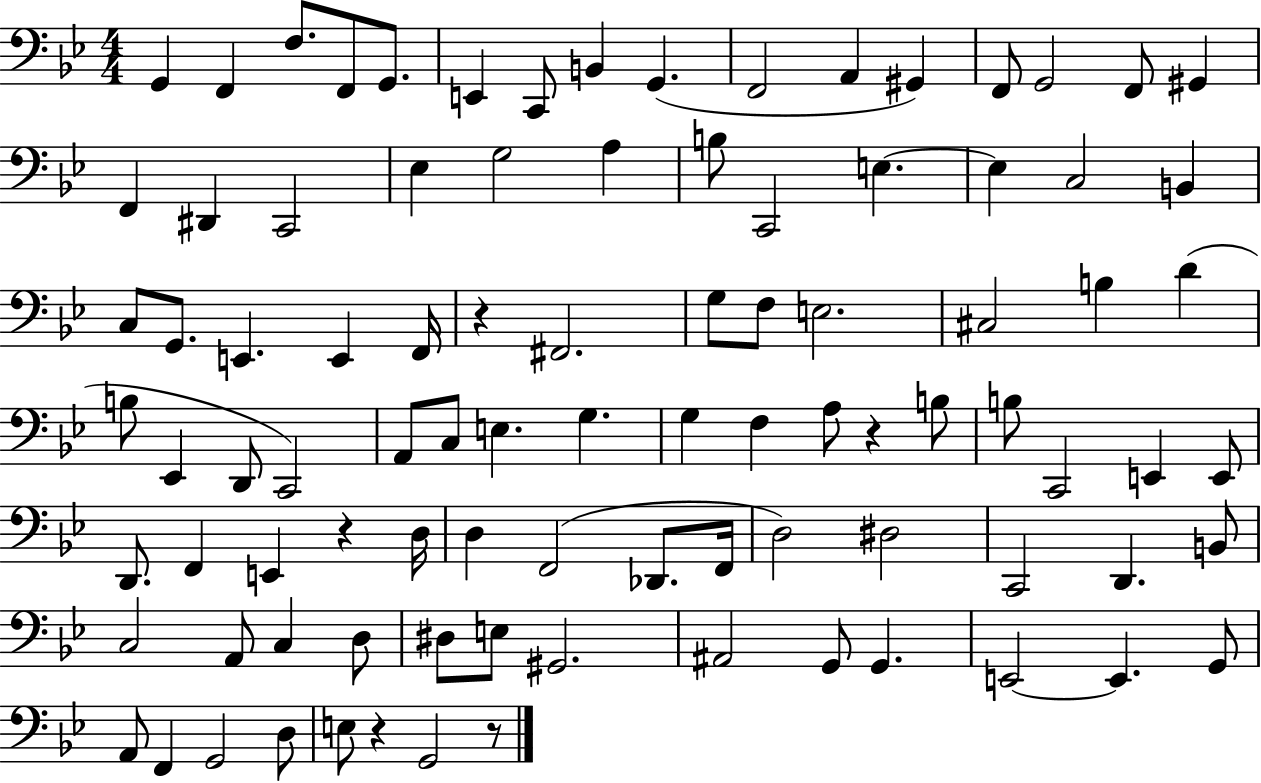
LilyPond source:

{
  \clef bass
  \numericTimeSignature
  \time 4/4
  \key bes \major
  g,4 f,4 f8. f,8 g,8. | e,4 c,8 b,4 g,4.( | f,2 a,4 gis,4) | f,8 g,2 f,8 gis,4 | \break f,4 dis,4 c,2 | ees4 g2 a4 | b8 c,2 e4.~ | e4 c2 b,4 | \break c8 g,8. e,4. e,4 f,16 | r4 fis,2. | g8 f8 e2. | cis2 b4 d'4( | \break b8 ees,4 d,8 c,2) | a,8 c8 e4. g4. | g4 f4 a8 r4 b8 | b8 c,2 e,4 e,8 | \break d,8. f,4 e,4 r4 d16 | d4 f,2( des,8. f,16 | d2) dis2 | c,2 d,4. b,8 | \break c2 a,8 c4 d8 | dis8 e8 gis,2. | ais,2 g,8 g,4. | e,2~ e,4. g,8 | \break a,8 f,4 g,2 d8 | e8 r4 g,2 r8 | \bar "|."
}